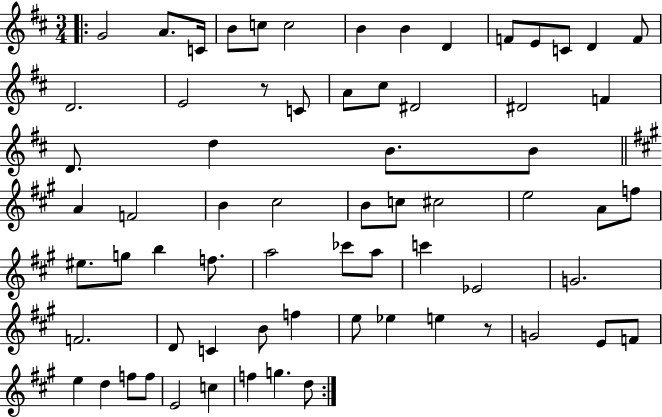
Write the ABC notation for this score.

X:1
T:
M:3/4
L:1/8
K:D
|: G4 A3/2 =C/2 | B =c =c4 | B2 B2 D2 | =F E =C D2 =F |
D6 | E4 z =C | A c ^D4 | ^D4 =F2 |
D3/2 d2 B3/2 B ||
K:A
A2 =F4 | B2 c4 | B =c ^c4 | e4 A =f |
^e3/2 =g b2 =f3/2 | a4 _c' a | =c'2 _E4 | =G6 |
=F6 | D =C2 B =f2 | e _e2 =e2 z | =G4 E =F |
e2 d2 =f =f | E4 =c2 | =f2 =g3 d :|